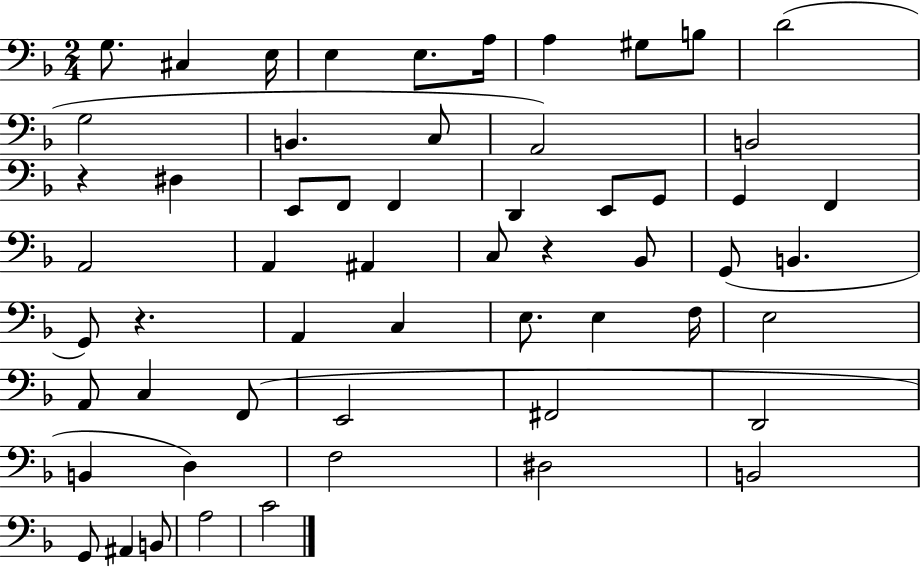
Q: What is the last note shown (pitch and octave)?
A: C4